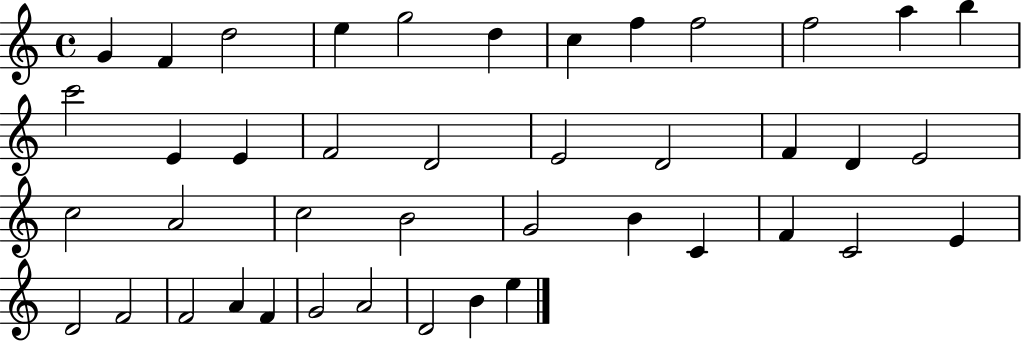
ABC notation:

X:1
T:
M:C
L:1/8
K:C
G2 F2 d4 | e2 g4 d2 | c2 f2 f4 | f4 a2 b2 |
c'4 E2 E2 | F4 D4 | E4 D4 | F2 D2 E4 |
c4 A4 | c4 B4 | G4 B2 C2 | F2 C4 E2 |
D4 F4 | F4 A2 F2 | G4 A4 | D4 B2 e2 |]